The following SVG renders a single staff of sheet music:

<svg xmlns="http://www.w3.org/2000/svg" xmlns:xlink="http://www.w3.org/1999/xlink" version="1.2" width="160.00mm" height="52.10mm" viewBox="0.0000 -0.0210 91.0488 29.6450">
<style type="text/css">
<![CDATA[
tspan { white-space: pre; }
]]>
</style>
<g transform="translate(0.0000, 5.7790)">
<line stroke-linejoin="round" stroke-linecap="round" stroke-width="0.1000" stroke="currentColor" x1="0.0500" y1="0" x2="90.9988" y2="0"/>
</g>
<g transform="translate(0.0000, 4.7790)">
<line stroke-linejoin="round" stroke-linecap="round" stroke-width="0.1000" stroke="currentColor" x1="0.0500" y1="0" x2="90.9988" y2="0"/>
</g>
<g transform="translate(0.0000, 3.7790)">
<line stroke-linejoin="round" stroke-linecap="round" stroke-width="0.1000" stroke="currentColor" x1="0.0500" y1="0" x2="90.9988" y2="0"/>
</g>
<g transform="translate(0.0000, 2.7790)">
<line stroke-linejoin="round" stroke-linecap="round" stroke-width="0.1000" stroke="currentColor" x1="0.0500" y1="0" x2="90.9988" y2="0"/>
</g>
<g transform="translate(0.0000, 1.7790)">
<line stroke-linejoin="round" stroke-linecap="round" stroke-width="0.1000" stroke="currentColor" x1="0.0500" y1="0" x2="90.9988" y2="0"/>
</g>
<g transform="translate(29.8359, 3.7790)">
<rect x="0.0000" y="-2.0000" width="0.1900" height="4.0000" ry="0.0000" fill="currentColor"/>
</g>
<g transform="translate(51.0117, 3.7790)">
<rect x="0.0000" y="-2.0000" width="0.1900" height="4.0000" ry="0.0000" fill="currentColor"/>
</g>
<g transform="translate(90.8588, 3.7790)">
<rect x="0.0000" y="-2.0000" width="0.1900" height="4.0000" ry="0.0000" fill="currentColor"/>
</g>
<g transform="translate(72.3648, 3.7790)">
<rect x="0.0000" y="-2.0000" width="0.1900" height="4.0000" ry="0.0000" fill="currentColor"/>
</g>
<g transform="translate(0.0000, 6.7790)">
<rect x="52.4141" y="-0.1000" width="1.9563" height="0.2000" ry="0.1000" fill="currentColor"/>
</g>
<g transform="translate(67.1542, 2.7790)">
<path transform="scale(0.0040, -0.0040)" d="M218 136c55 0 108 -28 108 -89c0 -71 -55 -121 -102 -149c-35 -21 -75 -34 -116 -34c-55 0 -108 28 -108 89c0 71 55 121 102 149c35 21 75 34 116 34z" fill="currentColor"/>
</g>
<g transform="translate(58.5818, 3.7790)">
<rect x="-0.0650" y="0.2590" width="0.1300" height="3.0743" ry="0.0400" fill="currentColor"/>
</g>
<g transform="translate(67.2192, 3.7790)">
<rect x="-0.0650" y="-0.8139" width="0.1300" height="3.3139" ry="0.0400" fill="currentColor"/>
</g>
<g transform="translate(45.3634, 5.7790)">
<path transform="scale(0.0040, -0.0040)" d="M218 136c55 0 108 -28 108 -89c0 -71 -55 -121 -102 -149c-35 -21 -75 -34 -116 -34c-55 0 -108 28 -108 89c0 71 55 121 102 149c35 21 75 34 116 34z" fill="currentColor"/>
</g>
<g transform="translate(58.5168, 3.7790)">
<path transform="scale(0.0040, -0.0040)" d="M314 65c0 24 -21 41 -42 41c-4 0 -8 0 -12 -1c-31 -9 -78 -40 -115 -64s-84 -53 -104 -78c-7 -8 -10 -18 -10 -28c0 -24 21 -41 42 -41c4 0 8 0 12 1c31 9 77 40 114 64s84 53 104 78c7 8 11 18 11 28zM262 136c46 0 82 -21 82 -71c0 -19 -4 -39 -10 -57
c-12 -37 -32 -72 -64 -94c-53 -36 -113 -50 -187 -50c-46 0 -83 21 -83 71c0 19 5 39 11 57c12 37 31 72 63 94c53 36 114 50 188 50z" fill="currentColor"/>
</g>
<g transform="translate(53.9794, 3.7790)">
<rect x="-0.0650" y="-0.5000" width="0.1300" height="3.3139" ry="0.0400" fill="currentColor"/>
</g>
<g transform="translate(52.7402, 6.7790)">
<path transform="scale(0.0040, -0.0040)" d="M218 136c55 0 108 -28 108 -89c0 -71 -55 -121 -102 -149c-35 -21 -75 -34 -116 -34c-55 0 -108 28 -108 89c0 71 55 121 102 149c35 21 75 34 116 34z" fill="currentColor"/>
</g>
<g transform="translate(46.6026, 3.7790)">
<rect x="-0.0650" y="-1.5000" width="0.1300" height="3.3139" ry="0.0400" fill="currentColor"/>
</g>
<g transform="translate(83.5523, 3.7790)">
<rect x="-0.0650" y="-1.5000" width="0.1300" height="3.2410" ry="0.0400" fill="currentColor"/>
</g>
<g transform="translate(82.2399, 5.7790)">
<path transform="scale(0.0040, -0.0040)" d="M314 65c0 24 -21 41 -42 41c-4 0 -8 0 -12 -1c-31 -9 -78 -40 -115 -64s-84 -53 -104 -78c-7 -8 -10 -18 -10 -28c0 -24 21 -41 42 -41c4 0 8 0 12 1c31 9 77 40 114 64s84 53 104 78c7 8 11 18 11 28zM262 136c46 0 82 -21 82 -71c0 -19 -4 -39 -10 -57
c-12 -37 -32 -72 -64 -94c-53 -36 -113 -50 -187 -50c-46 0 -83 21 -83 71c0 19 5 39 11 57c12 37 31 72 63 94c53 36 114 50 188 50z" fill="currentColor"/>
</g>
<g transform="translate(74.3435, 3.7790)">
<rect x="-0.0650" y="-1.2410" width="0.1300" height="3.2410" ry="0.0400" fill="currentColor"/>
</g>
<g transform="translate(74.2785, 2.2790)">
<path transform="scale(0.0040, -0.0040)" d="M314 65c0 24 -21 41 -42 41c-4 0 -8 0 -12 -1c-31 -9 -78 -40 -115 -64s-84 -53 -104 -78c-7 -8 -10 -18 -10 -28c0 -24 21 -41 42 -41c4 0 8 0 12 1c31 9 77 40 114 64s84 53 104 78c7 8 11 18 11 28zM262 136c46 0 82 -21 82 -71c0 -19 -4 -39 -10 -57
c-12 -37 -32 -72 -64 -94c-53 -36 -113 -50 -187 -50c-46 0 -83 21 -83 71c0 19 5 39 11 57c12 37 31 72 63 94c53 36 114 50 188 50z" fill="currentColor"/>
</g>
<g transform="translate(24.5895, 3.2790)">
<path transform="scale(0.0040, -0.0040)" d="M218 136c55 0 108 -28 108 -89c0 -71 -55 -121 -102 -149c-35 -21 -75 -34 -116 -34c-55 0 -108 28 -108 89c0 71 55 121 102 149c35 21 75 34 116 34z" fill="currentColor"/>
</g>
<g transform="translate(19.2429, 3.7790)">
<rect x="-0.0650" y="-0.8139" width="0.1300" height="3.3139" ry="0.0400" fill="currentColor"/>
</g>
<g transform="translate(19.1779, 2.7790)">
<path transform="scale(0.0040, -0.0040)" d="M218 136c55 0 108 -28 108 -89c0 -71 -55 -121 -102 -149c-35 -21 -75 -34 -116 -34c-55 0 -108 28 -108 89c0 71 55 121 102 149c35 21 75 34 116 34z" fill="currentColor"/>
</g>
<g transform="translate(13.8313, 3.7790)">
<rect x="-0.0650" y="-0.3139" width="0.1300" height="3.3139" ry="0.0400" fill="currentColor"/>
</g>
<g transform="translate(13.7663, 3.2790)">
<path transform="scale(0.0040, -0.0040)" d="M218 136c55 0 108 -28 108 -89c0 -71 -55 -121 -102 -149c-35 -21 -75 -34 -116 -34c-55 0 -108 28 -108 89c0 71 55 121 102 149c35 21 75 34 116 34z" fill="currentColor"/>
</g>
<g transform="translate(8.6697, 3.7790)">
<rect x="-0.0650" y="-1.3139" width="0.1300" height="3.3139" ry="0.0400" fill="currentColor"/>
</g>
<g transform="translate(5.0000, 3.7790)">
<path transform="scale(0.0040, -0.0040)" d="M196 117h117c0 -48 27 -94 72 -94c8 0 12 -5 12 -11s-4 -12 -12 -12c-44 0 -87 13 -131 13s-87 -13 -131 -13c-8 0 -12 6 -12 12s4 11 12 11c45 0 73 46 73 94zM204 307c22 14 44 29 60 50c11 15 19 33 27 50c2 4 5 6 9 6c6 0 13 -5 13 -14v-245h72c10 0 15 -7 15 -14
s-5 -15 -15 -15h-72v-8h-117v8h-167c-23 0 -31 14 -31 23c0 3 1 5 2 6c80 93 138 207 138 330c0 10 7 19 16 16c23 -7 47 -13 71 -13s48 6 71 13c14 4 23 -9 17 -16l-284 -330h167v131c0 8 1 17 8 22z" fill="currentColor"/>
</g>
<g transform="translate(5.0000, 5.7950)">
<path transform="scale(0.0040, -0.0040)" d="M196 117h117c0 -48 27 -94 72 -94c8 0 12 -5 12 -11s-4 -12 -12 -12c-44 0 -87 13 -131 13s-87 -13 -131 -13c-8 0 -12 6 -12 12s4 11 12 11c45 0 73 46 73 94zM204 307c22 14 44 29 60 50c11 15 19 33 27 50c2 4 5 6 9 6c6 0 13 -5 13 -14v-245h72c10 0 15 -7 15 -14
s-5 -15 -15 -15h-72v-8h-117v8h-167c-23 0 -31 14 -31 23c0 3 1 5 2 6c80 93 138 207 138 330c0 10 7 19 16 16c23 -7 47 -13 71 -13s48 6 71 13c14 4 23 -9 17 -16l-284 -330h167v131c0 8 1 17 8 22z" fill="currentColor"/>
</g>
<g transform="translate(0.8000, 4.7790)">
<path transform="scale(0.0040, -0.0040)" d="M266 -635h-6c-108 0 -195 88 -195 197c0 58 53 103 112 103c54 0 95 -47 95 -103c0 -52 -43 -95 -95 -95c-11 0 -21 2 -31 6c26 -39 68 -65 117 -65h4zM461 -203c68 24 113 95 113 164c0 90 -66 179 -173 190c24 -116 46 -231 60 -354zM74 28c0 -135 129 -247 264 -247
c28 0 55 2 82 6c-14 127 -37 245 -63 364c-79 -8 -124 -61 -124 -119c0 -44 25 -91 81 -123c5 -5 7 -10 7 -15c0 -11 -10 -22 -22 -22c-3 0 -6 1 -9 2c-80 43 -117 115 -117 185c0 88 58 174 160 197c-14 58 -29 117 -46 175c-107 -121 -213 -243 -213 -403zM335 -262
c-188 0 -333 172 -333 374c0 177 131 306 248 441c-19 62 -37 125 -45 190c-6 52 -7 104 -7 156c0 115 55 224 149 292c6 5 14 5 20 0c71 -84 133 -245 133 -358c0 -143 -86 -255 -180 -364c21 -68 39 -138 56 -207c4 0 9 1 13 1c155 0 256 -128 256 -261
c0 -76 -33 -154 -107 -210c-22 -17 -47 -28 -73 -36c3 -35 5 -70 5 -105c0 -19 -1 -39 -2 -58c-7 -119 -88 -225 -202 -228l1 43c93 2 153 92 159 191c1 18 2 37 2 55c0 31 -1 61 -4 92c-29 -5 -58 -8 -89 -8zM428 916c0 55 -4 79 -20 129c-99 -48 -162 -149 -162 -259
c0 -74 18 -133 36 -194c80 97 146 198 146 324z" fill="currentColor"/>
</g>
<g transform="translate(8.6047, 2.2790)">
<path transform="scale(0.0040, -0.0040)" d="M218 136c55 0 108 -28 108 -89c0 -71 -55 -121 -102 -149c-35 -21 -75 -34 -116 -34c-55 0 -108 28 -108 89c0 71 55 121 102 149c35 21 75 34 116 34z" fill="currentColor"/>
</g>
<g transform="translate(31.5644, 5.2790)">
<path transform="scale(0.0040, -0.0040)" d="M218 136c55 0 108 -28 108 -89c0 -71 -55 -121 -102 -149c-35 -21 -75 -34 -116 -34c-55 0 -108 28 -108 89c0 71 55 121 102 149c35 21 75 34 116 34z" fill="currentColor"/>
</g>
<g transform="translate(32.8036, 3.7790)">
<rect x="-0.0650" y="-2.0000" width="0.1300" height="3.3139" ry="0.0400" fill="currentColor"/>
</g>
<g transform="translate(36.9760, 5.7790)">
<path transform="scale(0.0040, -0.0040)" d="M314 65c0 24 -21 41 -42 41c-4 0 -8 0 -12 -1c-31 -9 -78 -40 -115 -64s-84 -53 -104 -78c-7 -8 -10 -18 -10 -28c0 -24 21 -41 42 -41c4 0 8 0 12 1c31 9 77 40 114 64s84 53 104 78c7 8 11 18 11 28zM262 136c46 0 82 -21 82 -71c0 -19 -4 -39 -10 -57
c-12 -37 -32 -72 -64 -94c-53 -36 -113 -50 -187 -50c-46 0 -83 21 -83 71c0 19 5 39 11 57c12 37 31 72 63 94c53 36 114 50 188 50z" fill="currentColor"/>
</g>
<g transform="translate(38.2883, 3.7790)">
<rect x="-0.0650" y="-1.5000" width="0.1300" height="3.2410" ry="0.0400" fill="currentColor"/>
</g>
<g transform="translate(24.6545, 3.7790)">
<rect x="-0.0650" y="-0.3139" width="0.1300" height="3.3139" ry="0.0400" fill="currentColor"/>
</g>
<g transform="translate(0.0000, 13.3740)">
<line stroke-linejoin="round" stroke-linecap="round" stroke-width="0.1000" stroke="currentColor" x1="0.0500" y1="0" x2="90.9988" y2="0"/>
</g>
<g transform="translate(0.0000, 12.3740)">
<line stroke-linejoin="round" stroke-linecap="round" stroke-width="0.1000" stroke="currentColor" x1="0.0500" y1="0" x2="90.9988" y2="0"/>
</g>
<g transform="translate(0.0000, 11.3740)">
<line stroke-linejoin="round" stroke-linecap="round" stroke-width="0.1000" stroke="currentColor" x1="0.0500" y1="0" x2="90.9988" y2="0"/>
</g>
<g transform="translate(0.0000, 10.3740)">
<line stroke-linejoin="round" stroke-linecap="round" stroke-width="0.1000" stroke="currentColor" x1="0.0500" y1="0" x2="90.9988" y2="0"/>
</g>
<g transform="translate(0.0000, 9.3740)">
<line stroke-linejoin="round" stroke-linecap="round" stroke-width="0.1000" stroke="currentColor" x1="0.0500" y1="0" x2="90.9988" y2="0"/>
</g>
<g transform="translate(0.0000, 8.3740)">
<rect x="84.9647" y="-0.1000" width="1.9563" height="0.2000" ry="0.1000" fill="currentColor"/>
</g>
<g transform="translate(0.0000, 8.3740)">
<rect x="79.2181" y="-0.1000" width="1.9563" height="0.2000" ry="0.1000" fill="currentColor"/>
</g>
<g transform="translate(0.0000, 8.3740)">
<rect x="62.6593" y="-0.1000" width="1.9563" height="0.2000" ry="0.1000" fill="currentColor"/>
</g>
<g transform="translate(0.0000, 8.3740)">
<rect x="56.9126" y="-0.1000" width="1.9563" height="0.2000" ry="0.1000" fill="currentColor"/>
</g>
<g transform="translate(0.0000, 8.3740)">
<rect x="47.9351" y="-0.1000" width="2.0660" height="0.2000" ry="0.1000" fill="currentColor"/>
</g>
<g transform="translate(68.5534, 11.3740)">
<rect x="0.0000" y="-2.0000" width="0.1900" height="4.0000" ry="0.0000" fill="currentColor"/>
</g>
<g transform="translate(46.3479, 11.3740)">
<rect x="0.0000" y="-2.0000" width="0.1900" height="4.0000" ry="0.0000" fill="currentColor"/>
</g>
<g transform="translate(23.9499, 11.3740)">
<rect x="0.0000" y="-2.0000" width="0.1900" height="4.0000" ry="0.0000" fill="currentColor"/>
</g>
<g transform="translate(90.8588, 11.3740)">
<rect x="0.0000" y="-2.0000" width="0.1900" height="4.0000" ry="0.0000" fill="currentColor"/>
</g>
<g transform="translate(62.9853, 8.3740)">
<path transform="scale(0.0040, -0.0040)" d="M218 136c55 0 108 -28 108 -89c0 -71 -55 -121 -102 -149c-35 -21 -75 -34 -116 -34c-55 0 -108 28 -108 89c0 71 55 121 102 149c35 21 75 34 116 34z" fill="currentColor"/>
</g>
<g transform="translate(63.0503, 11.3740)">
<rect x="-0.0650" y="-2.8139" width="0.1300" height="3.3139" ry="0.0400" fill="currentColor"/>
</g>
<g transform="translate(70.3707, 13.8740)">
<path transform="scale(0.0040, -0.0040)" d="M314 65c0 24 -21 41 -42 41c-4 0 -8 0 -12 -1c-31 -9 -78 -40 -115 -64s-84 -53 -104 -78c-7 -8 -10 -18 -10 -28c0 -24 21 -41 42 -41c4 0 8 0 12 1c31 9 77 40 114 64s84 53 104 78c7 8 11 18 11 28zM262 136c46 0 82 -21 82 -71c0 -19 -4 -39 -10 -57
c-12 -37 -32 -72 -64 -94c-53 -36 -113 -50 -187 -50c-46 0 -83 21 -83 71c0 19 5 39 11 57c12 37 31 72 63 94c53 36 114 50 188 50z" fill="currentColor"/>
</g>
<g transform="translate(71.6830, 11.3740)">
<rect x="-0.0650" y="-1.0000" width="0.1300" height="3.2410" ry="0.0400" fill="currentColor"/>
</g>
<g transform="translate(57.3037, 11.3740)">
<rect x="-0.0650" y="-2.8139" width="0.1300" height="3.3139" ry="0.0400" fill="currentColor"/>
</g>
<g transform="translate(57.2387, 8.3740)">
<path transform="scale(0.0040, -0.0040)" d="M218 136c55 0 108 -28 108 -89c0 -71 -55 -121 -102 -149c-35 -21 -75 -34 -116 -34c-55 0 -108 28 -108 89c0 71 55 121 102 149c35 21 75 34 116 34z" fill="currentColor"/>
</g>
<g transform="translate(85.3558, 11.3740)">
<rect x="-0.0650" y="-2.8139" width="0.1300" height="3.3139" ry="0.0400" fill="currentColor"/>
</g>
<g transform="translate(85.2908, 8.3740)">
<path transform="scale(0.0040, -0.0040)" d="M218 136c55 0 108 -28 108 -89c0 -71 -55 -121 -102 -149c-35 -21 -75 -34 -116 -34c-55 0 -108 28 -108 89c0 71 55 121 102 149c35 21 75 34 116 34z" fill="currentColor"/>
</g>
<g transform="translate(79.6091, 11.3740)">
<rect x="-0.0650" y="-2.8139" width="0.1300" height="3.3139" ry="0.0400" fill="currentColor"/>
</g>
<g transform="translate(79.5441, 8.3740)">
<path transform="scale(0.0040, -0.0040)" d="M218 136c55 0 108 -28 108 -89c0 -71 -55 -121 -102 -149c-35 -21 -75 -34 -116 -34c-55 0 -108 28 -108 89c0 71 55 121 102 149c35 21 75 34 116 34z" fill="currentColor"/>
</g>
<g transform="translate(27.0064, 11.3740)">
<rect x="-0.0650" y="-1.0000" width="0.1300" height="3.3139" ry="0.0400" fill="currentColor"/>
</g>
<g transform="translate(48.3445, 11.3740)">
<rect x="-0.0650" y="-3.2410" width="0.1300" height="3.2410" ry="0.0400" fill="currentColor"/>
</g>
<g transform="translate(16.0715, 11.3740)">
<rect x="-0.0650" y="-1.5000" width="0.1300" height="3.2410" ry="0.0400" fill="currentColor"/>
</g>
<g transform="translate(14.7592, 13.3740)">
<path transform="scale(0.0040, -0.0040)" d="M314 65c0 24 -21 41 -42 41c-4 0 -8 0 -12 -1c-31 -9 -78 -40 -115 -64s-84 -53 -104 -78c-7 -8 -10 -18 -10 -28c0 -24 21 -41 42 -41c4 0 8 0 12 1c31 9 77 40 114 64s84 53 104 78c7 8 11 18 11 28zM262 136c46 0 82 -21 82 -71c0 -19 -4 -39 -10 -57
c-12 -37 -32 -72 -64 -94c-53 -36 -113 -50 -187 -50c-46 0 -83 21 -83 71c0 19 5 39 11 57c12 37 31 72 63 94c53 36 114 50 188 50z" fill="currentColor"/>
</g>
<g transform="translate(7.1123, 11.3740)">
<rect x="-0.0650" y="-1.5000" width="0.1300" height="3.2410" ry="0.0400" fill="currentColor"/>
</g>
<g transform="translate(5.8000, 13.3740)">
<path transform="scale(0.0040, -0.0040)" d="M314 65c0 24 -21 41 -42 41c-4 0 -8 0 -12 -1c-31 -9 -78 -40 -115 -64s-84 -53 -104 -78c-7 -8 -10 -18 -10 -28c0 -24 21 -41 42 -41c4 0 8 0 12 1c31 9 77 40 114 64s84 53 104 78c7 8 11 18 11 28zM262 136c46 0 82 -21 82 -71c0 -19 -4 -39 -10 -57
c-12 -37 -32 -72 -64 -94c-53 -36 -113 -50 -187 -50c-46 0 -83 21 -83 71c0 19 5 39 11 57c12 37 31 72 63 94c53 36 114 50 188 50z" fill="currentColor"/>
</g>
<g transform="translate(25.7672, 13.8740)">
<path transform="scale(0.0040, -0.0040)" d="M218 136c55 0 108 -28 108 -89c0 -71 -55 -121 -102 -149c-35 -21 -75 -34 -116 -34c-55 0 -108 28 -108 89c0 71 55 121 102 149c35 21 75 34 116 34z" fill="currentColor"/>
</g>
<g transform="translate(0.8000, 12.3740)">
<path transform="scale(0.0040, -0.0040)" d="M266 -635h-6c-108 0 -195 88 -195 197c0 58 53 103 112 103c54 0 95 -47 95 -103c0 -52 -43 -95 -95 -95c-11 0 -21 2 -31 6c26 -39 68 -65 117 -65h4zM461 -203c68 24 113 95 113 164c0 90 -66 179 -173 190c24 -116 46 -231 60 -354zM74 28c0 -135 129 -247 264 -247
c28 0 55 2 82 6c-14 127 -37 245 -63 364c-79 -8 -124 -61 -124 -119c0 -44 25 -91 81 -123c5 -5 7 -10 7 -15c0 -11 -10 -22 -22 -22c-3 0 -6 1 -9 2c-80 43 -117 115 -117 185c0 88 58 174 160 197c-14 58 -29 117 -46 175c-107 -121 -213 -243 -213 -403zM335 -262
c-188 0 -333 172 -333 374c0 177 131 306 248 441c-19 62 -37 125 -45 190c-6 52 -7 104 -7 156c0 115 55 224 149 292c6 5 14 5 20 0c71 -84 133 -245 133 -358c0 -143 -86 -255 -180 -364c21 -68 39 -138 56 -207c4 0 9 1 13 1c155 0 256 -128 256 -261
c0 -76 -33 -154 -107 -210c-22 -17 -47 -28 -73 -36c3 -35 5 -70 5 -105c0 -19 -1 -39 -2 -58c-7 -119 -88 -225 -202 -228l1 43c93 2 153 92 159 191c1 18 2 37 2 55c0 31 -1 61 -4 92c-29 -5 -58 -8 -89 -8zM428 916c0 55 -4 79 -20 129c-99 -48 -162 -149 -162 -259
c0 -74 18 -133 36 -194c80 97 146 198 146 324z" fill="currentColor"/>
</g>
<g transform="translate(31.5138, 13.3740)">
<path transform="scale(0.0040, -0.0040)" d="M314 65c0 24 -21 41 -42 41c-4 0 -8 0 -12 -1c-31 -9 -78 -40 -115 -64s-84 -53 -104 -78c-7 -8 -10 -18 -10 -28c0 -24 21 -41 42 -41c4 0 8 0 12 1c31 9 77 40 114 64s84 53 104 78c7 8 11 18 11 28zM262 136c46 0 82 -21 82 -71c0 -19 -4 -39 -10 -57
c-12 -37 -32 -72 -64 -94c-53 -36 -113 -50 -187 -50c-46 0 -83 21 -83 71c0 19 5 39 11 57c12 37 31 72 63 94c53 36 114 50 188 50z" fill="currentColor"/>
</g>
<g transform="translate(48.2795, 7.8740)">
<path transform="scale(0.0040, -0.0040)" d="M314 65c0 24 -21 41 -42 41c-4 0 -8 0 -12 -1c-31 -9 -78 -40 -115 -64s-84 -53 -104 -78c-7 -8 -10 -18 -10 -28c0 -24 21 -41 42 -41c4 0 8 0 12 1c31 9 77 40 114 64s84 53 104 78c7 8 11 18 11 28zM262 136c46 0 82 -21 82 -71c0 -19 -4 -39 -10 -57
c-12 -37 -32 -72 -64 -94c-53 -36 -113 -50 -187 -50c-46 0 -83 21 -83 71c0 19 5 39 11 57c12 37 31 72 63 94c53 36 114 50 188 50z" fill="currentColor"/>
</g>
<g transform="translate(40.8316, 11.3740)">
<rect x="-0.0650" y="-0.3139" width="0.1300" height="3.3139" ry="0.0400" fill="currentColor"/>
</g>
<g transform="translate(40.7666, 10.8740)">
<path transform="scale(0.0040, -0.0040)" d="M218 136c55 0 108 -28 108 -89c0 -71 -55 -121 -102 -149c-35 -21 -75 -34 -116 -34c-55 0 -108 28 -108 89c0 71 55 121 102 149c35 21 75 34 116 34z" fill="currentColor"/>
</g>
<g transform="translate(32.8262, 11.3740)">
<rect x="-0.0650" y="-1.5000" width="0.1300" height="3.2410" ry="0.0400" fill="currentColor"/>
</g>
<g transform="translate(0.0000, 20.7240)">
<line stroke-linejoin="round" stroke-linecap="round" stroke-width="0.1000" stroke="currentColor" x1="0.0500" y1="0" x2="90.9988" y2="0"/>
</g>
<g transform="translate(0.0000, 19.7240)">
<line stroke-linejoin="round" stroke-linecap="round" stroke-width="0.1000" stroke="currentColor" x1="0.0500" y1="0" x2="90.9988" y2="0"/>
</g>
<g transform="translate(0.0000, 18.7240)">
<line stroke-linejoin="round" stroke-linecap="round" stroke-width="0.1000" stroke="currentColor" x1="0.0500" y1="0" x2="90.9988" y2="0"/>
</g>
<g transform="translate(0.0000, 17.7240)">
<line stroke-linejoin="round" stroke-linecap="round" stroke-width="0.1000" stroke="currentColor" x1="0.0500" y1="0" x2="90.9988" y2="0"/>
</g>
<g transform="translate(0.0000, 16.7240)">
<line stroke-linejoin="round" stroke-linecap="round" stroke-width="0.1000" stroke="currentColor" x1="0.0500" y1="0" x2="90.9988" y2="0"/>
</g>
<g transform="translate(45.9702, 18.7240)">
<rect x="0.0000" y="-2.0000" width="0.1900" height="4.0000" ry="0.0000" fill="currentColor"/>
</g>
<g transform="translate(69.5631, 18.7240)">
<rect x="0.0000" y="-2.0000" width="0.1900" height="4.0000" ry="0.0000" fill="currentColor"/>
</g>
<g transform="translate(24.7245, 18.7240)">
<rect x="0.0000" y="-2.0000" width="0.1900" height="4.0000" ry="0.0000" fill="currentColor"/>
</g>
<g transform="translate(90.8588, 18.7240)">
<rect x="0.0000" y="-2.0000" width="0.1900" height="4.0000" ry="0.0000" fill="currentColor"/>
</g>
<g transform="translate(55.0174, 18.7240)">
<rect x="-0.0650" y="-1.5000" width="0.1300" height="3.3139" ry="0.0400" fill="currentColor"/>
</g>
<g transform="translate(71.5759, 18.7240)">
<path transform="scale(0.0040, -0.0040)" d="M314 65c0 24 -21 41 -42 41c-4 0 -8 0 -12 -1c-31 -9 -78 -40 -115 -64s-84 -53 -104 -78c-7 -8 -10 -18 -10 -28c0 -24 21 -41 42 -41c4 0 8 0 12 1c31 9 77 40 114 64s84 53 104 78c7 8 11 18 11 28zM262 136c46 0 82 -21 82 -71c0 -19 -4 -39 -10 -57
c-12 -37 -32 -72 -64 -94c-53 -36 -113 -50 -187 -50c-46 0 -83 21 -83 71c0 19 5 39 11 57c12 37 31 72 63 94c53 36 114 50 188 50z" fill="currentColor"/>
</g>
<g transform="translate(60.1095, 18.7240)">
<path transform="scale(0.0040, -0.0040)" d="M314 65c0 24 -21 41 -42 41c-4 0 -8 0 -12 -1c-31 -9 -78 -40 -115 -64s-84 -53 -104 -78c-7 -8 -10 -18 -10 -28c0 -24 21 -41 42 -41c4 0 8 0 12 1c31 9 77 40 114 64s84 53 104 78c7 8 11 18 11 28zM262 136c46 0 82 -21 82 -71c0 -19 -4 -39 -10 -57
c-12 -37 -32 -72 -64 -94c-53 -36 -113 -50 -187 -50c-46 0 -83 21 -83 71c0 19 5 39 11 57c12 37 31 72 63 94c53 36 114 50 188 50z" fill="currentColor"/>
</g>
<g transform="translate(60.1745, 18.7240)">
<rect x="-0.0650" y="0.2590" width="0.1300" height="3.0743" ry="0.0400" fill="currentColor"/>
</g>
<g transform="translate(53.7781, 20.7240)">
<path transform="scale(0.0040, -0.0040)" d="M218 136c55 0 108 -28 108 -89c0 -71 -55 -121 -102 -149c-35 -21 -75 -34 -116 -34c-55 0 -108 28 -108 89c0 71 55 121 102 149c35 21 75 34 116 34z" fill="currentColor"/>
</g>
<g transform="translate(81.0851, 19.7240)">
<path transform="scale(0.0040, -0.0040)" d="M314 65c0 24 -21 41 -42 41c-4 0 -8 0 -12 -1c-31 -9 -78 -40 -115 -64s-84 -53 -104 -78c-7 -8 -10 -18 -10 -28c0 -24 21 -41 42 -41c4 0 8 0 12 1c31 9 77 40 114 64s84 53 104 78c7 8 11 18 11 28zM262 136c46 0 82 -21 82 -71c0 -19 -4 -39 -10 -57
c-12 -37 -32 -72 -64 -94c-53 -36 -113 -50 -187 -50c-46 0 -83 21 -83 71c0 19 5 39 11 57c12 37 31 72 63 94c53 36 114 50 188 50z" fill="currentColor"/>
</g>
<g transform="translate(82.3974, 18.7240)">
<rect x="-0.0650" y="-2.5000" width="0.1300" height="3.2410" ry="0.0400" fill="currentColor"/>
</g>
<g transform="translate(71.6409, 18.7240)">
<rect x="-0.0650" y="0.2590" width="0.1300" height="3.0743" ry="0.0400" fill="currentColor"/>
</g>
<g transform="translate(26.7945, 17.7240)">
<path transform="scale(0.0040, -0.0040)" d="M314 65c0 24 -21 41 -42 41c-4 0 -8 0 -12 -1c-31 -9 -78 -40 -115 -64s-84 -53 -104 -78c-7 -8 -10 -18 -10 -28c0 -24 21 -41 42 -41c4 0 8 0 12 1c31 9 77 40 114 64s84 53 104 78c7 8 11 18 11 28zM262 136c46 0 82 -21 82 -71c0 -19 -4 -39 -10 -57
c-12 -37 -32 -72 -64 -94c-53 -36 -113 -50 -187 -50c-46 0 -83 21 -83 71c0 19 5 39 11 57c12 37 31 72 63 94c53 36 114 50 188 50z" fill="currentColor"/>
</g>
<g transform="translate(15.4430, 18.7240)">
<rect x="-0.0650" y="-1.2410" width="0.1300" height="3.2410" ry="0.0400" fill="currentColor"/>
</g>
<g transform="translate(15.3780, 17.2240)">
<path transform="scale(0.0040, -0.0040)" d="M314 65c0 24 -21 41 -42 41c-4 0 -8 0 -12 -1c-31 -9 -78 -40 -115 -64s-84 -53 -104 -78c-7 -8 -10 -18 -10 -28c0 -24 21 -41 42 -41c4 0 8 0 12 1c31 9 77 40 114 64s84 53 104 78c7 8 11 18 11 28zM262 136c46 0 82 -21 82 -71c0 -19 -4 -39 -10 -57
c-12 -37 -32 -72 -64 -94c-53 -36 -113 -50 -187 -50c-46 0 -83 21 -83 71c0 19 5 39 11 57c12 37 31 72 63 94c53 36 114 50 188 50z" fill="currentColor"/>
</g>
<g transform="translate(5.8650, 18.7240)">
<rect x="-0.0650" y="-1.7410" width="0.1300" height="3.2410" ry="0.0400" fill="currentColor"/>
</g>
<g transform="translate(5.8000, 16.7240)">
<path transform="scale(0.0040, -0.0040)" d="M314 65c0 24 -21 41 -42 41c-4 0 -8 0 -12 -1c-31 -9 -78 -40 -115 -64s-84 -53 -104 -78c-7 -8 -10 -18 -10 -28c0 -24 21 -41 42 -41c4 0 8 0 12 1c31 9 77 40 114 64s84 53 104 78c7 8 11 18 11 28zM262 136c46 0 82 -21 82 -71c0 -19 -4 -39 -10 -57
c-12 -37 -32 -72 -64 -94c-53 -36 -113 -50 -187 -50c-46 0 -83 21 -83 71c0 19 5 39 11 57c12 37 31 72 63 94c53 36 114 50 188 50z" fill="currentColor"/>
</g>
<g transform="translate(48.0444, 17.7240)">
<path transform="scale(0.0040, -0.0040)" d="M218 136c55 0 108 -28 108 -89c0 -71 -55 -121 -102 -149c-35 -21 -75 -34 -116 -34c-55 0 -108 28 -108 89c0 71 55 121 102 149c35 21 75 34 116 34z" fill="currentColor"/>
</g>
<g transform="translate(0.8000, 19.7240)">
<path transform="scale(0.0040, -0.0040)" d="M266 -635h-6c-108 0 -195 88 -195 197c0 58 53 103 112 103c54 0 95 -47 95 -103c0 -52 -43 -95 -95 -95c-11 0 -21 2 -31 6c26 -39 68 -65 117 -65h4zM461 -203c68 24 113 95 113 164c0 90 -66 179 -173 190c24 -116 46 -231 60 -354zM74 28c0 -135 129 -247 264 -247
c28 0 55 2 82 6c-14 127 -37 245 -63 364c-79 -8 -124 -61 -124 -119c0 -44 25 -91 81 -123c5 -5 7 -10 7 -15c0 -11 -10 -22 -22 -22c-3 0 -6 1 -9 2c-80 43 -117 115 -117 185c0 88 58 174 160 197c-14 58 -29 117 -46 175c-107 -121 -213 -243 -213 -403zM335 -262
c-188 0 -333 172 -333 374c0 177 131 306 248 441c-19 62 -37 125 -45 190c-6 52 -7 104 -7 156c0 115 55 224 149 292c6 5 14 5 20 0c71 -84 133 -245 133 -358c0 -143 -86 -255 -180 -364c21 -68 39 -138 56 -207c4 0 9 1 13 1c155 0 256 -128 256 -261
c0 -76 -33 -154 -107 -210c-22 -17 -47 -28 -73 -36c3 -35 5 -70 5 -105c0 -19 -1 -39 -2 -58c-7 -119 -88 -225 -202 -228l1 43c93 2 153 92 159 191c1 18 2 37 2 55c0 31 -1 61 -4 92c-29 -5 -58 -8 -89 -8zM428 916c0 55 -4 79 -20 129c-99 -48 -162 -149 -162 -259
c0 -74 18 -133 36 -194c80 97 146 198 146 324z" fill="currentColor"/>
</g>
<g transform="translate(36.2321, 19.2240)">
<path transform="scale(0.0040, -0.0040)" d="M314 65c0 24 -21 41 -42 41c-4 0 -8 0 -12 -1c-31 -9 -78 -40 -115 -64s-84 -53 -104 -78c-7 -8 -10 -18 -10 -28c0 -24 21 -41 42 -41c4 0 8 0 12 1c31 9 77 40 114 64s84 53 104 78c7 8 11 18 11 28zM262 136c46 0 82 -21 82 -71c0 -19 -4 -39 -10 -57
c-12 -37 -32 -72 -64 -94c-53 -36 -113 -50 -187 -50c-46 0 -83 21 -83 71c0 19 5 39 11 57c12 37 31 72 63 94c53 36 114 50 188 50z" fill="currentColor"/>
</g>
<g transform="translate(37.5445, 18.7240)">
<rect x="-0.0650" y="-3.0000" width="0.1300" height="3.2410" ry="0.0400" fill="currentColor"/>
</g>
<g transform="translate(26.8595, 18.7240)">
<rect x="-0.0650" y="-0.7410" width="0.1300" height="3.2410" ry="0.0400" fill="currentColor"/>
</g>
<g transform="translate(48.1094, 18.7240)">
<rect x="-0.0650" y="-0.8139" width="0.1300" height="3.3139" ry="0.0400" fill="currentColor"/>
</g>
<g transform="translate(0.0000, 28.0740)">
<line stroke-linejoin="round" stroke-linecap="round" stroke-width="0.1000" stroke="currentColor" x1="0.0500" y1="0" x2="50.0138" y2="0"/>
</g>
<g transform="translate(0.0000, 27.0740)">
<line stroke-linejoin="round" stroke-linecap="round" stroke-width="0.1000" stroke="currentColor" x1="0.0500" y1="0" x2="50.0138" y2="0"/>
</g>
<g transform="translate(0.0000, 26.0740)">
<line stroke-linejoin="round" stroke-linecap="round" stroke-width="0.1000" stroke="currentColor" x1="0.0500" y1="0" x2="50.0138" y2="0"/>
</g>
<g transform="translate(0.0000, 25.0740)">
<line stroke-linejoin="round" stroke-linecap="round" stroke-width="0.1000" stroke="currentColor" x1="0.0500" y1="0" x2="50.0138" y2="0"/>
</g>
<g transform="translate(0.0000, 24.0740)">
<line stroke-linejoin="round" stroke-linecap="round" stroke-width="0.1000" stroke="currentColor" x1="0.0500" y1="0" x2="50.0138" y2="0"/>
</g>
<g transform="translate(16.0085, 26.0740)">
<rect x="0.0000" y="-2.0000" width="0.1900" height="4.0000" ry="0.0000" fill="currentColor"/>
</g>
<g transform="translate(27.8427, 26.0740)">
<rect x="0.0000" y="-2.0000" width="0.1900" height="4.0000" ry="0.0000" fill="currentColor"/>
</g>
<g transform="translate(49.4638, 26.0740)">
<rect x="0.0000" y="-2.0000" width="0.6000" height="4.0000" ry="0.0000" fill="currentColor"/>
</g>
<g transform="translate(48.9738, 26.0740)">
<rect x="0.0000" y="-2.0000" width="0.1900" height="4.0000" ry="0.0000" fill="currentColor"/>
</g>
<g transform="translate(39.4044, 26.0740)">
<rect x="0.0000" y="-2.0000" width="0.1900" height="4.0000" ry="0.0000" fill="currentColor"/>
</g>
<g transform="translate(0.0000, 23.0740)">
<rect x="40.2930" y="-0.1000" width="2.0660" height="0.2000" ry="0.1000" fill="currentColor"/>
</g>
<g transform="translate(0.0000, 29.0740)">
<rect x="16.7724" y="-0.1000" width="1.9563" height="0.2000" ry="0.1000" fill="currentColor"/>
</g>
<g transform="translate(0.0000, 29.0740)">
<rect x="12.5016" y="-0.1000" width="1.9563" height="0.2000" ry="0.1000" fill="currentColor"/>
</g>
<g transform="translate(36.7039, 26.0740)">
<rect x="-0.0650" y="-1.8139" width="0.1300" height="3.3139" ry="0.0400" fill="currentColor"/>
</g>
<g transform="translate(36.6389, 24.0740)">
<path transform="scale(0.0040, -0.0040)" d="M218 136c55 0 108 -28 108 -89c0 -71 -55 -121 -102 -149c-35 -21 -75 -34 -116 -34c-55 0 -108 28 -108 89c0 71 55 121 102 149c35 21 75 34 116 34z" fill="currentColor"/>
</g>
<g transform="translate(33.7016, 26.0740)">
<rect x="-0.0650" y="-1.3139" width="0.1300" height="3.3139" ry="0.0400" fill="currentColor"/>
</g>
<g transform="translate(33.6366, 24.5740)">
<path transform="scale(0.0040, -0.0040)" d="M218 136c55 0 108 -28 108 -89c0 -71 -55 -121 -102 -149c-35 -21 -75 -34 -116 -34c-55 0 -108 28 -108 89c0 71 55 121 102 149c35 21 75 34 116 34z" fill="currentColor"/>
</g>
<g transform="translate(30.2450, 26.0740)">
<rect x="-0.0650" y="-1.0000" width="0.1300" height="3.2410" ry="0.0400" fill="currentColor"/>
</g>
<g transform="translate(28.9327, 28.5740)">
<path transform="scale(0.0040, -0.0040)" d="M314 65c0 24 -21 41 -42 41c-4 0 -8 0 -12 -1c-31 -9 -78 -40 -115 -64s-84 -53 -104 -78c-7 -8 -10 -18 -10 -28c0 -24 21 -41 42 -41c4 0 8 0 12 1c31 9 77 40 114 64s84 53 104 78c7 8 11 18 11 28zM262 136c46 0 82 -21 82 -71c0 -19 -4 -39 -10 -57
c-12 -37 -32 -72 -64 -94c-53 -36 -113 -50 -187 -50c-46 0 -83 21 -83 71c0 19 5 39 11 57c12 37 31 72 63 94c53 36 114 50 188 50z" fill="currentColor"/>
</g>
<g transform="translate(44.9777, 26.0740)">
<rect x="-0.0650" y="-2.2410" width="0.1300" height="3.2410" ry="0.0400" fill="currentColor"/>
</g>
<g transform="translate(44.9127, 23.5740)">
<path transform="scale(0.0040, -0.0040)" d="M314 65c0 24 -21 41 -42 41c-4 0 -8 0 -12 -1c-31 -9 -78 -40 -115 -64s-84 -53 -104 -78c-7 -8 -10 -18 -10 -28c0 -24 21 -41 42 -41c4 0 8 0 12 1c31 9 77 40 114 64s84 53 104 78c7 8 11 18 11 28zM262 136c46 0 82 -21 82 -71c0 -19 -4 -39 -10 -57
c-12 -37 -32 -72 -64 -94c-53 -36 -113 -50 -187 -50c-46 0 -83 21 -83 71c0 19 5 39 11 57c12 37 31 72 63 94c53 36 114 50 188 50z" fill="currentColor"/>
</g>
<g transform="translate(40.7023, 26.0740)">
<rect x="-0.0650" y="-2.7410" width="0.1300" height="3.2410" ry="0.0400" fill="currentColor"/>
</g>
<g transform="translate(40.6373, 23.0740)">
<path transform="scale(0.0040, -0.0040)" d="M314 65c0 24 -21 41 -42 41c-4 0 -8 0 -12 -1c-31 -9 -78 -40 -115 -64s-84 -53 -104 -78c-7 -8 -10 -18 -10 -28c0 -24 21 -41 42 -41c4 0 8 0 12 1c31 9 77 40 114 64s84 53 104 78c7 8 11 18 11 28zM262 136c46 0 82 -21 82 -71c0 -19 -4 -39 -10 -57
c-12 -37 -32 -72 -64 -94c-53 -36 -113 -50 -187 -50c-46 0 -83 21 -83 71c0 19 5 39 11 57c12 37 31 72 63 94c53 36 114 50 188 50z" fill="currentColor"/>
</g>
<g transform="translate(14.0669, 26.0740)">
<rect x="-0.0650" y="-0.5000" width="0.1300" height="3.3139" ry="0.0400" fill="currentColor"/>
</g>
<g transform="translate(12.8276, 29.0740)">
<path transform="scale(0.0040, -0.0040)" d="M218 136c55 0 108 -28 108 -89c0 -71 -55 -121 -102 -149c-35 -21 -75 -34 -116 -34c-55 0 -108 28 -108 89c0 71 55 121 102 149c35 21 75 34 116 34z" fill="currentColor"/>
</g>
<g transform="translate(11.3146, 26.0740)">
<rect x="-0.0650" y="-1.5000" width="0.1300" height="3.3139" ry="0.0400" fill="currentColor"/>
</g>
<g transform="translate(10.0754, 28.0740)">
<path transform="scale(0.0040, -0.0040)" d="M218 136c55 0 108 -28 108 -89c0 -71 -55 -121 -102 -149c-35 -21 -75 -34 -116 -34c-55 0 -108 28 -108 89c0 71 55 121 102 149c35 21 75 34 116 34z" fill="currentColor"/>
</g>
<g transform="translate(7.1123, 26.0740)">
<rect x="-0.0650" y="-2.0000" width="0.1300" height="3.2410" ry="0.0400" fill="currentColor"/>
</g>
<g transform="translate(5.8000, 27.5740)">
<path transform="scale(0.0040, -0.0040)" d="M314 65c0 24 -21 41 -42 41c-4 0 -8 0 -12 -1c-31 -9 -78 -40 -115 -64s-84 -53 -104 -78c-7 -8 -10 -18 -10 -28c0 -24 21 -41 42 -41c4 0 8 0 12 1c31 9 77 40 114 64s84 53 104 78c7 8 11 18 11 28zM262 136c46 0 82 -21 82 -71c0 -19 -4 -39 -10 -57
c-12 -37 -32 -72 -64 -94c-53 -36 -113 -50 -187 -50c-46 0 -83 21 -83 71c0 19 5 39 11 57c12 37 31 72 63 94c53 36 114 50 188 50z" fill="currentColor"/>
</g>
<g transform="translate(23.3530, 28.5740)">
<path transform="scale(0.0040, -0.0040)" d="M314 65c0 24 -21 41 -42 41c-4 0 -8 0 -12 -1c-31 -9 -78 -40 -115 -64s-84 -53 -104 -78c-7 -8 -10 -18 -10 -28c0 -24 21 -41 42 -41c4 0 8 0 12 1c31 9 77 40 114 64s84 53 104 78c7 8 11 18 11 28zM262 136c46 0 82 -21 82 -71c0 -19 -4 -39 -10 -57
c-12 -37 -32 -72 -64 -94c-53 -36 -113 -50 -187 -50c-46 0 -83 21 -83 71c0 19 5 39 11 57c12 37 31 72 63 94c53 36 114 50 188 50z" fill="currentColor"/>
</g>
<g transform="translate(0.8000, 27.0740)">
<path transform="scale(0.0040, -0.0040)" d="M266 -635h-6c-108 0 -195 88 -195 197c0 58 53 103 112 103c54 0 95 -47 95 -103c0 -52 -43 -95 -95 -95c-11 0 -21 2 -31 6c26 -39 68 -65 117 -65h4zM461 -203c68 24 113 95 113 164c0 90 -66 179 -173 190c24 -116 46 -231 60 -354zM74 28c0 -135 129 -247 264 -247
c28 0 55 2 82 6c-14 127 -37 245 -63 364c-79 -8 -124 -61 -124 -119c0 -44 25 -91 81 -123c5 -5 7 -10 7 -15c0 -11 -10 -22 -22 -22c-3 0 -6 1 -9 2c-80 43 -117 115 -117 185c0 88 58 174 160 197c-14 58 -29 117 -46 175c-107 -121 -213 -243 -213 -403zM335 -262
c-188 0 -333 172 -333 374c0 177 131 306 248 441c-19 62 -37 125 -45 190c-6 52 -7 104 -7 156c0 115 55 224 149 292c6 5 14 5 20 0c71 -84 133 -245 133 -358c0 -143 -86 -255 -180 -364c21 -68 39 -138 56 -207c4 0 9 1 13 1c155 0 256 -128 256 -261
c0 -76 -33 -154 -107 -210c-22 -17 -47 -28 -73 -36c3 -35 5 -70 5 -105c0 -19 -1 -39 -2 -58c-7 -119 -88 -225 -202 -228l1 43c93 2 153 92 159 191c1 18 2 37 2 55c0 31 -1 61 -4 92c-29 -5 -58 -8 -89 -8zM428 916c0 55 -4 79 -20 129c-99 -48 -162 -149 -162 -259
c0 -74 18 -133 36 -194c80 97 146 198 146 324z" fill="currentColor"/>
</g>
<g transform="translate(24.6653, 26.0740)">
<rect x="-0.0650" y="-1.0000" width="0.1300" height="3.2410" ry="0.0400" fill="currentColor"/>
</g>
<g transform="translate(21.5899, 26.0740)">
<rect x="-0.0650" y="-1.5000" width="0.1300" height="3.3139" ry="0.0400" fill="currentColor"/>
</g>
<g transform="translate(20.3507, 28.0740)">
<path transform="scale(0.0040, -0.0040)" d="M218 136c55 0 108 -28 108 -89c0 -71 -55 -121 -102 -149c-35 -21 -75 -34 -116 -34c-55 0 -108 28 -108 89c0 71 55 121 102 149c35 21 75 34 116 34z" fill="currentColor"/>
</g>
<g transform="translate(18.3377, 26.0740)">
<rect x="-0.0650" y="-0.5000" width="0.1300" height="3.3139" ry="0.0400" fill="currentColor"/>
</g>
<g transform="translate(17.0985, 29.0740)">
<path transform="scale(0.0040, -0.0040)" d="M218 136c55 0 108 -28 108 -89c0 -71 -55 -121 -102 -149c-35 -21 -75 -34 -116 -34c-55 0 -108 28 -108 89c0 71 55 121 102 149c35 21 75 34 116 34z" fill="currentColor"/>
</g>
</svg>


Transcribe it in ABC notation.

X:1
T:
M:4/4
L:1/8
K:C
e2 c2 d2 c2 | F2 E4 E2 | C2 B4 d2 | e4 E4 |
E4 E4 | D2 E4 c2 | b4 a2 a2 | D4 a2 a2 |
f4 e4 | d4 A4 | d2 E2 B4 | B4 G4 |
F4 E2 C2 | C2 E2 D4 | D4 e2 f2 | a4 g4 |]